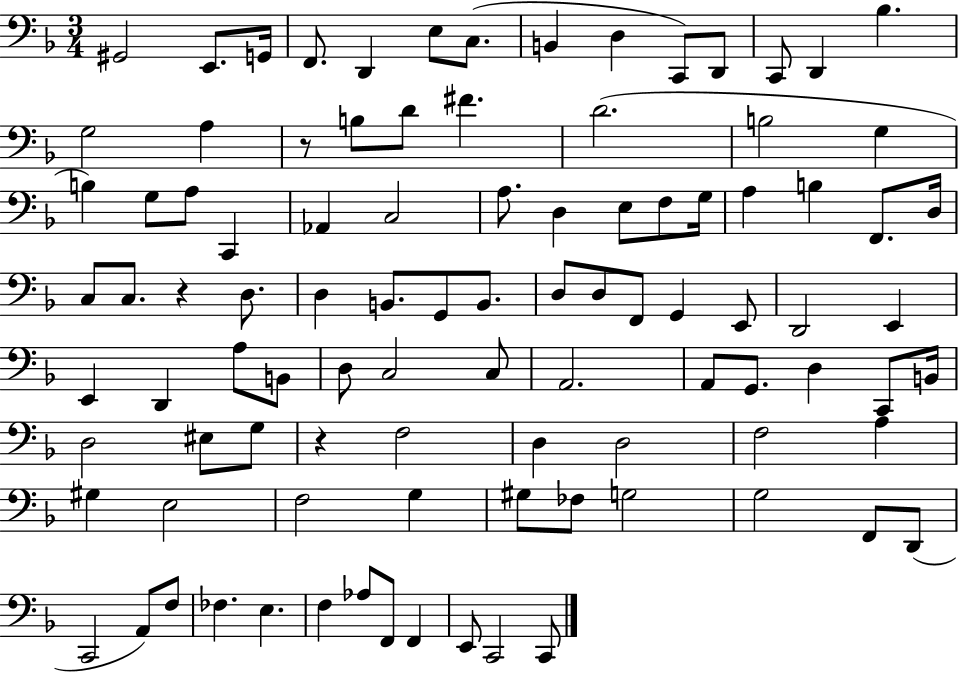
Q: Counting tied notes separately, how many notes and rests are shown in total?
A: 97